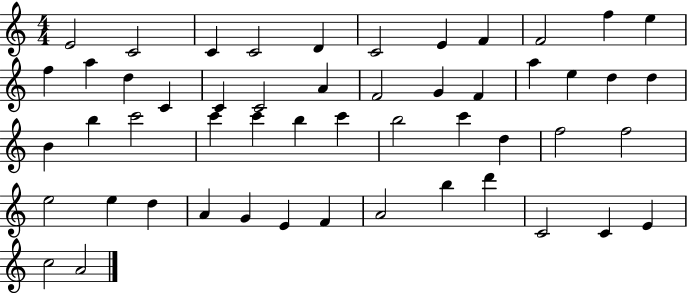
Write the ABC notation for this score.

X:1
T:
M:4/4
L:1/8
K:C
E4 C4 | C2 C4 D2 | C4 E2 F2 | F4 f2 e2 |
f2 a2 d2 C2 | C2 C4 A2 | F4 G2 F2 | a2 e2 d2 d2 |
B2 b2 c'4 | c'2 c'2 b2 c'2 | b4 c'2 d2 | f4 f4 |
e4 e2 d2 | A2 G2 E2 F2 | A4 b2 d'2 | C4 C2 E2 |
c4 A4 |]